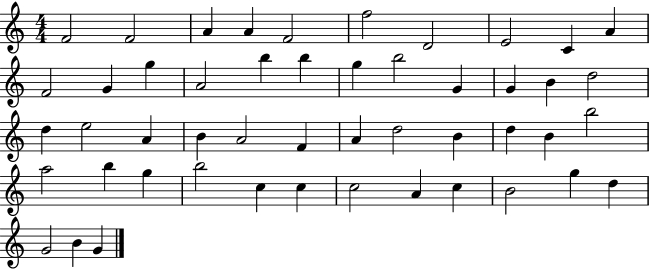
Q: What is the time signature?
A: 4/4